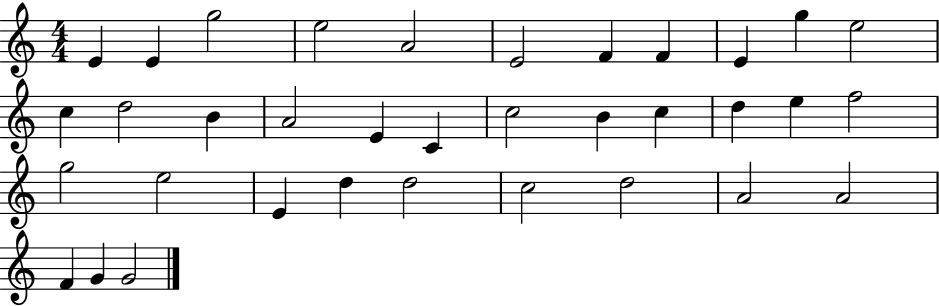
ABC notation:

X:1
T:
M:4/4
L:1/8
K:C
E2 E2 g4 | e4 A4 | E4 F2 F2 | E2 g2 e4 |
c2 d4 B2 | A4 E2 C2 | c4 B2 c2 | d2 e2 f4 |
g4 e4 | E2 d2 d4 | c4 d4 | A4 A4 |
F2 G2 G4 |]